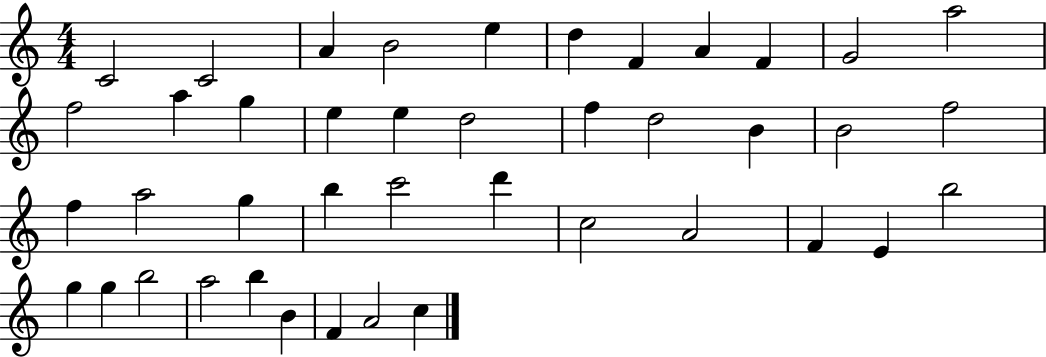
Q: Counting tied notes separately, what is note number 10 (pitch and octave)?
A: G4